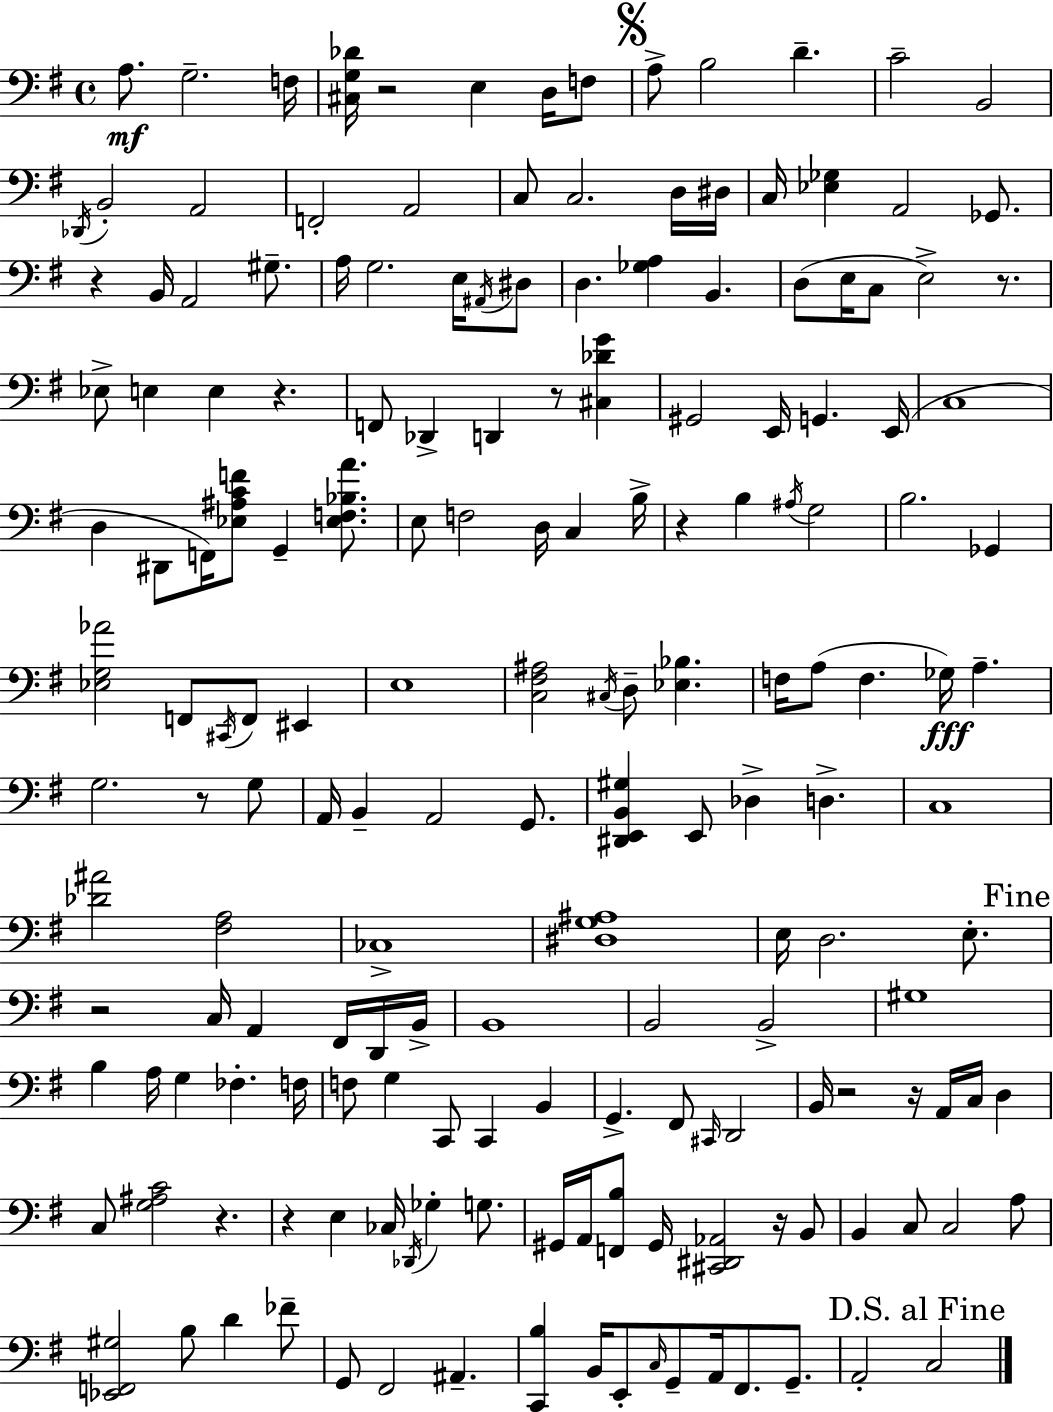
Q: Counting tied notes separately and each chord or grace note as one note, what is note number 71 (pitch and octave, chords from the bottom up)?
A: C#2